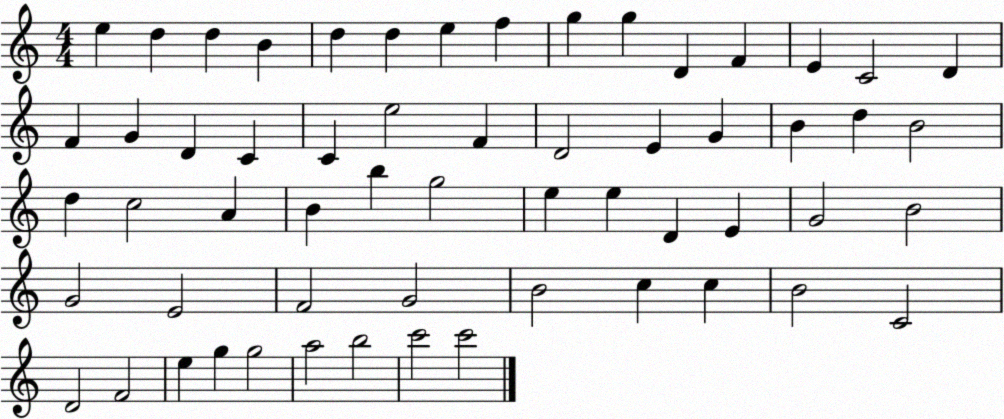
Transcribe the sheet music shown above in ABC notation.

X:1
T:
M:4/4
L:1/8
K:C
e2 d2 d2 B2 | d2 d2 e2 f2 | g2 g2 D2 F2 | E2 C4 D2 |
F2 G2 D2 C2 | C2 e4 F2 | D4 E2 G2 | B2 d2 B4 |
d2 c4 A2 | B2 b2 g4 | e2 e2 D2 E2 | G4 B4 |
G4 E4 | F4 G4 | B4 c2 c2 | B4 C4 |
D4 F4 | e2 g2 g4 | a4 b4 | c'4 c'4 |]